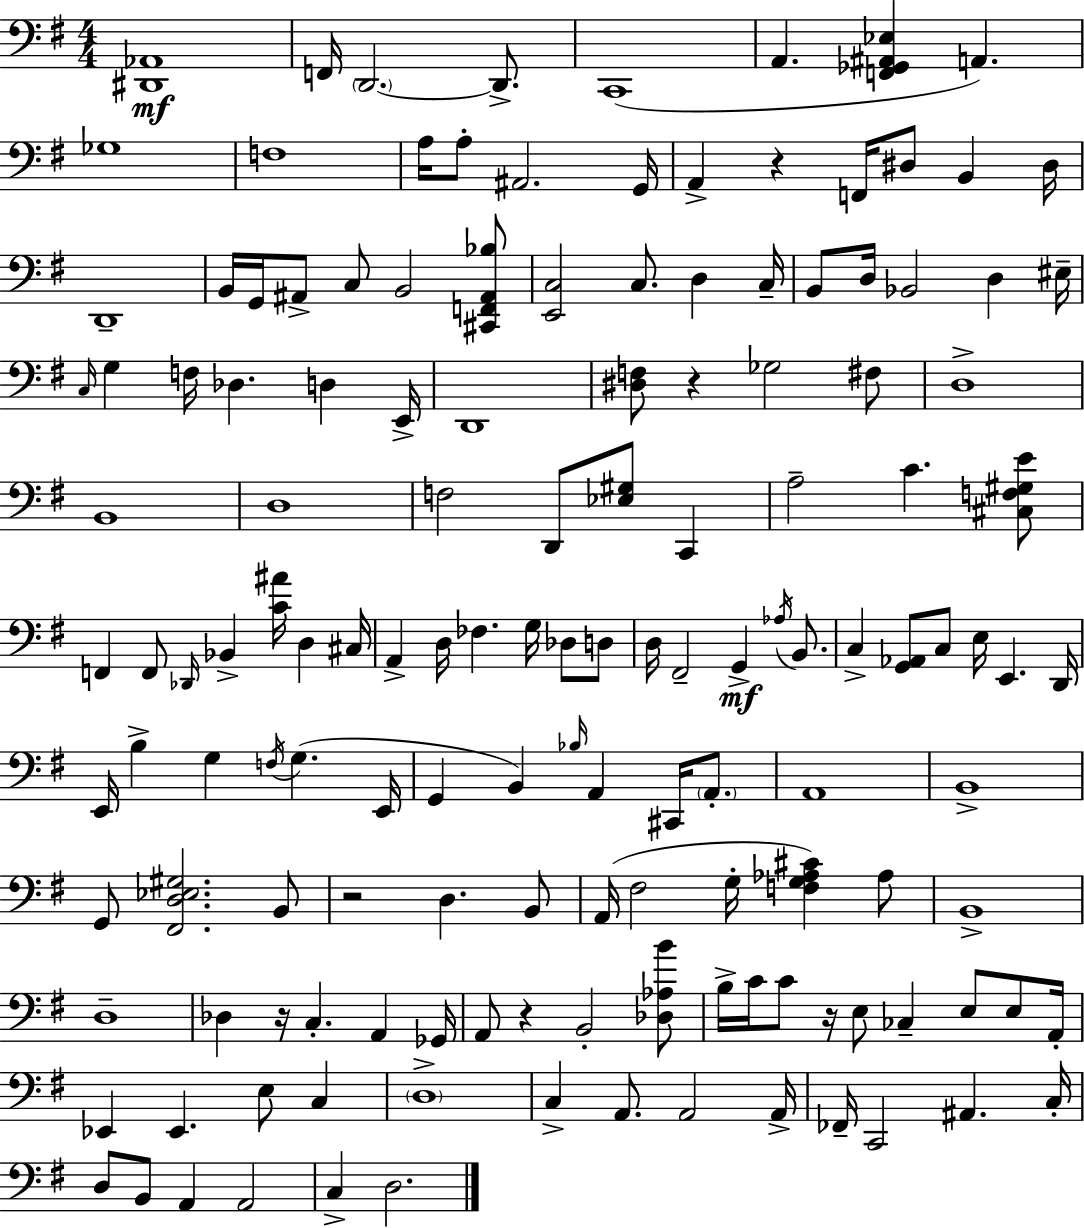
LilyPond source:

{
  \clef bass
  \numericTimeSignature
  \time 4/4
  \key g \major
  <dis, aes,>1\mf | f,16 \parenthesize d,2.~ d,8.-> | c,1( | a,4. <f, ges, ais, ees>4 a,4.) | \break ges1 | f1 | a16 a8-. ais,2. g,16 | a,4-> r4 f,16 dis8 b,4 dis16 | \break d,1-- | b,16 g,16 ais,8-> c8 b,2 <cis, f, ais, bes>8 | <e, c>2 c8. d4 c16-- | b,8 d16 bes,2 d4 eis16-- | \break \grace { c16 } g4 f16 des4. d4 e,16-> | d,1 | <dis f>8 r4 ges2 fis8 | d1-> | \break b,1 | d1 | f2 d,8 <ees gis>8 c,4 | a2-- c'4. <cis f gis e'>8 | \break f,4 f,8 \grace { des,16 } bes,4-> <c' ais'>16 d4 cis16 | a,4-> d16 fes4. g16 des8 d8 | d16 fis,2-- g,4->\mf \acciaccatura { aes16 } b,8. | c4-> <g, aes,>8 c8 e16 e,4. d,16 | \break e,16 b4-> g4 \acciaccatura { f16 } g4.( e,16 | g,4 b,4) \grace { bes16 } a,4 cis,16 \parenthesize a,8.-. | a,1 | b,1-> | \break g,8 <fis, d ees gis>2. b,8 | r2 d4. b,8 | a,16( fis2 g16-. <f g aes cis'>4) aes8 | b,1-> | \break d1-- | des4 r16 c4.-. a,4 ges,16 | a,8 r4 b,2-. <des aes b'>8 | b16-> c'16 c'8 r16 e8 ces4-- e8 e8 a,16-. | \break ees,4 ees,4. e8 c4 | \parenthesize d1-> | c4-> a,8. a,2 a,16-> | fes,16-- c,2 ais,4. c16-. | \break d8 b,8 a,4 a,2 | c4-> d2. | \bar "|."
}